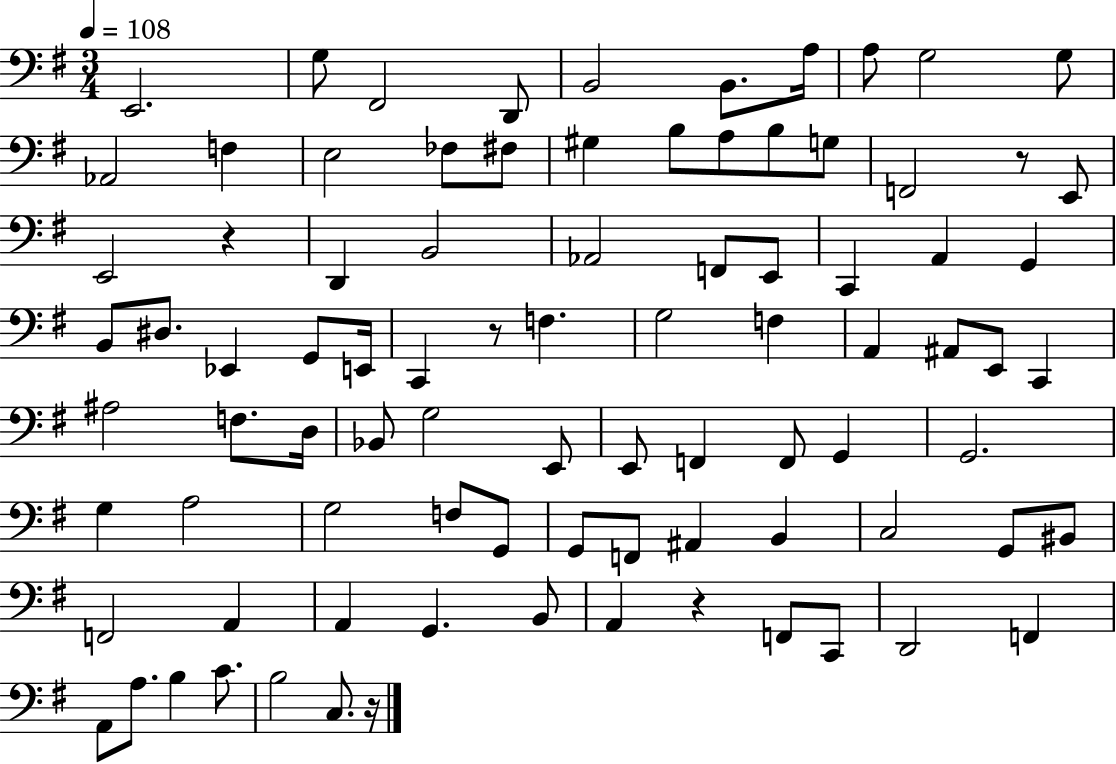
{
  \clef bass
  \numericTimeSignature
  \time 3/4
  \key g \major
  \tempo 4 = 108
  e,2. | g8 fis,2 d,8 | b,2 b,8. a16 | a8 g2 g8 | \break aes,2 f4 | e2 fes8 fis8 | gis4 b8 a8 b8 g8 | f,2 r8 e,8 | \break e,2 r4 | d,4 b,2 | aes,2 f,8 e,8 | c,4 a,4 g,4 | \break b,8 dis8. ees,4 g,8 e,16 | c,4 r8 f4. | g2 f4 | a,4 ais,8 e,8 c,4 | \break ais2 f8. d16 | bes,8 g2 e,8 | e,8 f,4 f,8 g,4 | g,2. | \break g4 a2 | g2 f8 g,8 | g,8 f,8 ais,4 b,4 | c2 g,8 bis,8 | \break f,2 a,4 | a,4 g,4. b,8 | a,4 r4 f,8 c,8 | d,2 f,4 | \break a,8 a8. b4 c'8. | b2 c8. r16 | \bar "|."
}